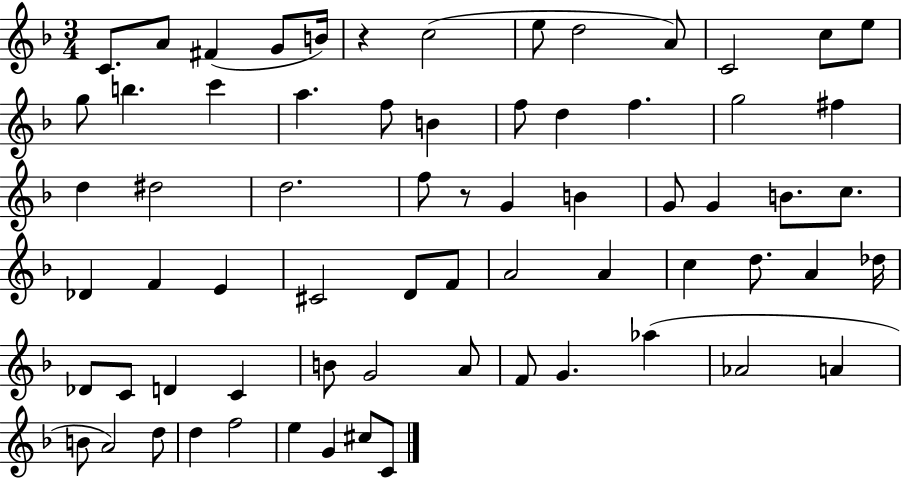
{
  \clef treble
  \numericTimeSignature
  \time 3/4
  \key f \major
  c'8. a'8 fis'4( g'8 b'16) | r4 c''2( | e''8 d''2 a'8) | c'2 c''8 e''8 | \break g''8 b''4. c'''4 | a''4. f''8 b'4 | f''8 d''4 f''4. | g''2 fis''4 | \break d''4 dis''2 | d''2. | f''8 r8 g'4 b'4 | g'8 g'4 b'8. c''8. | \break des'4 f'4 e'4 | cis'2 d'8 f'8 | a'2 a'4 | c''4 d''8. a'4 des''16 | \break des'8 c'8 d'4 c'4 | b'8 g'2 a'8 | f'8 g'4. aes''4( | aes'2 a'4 | \break b'8 a'2) d''8 | d''4 f''2 | e''4 g'4 cis''8 c'8 | \bar "|."
}